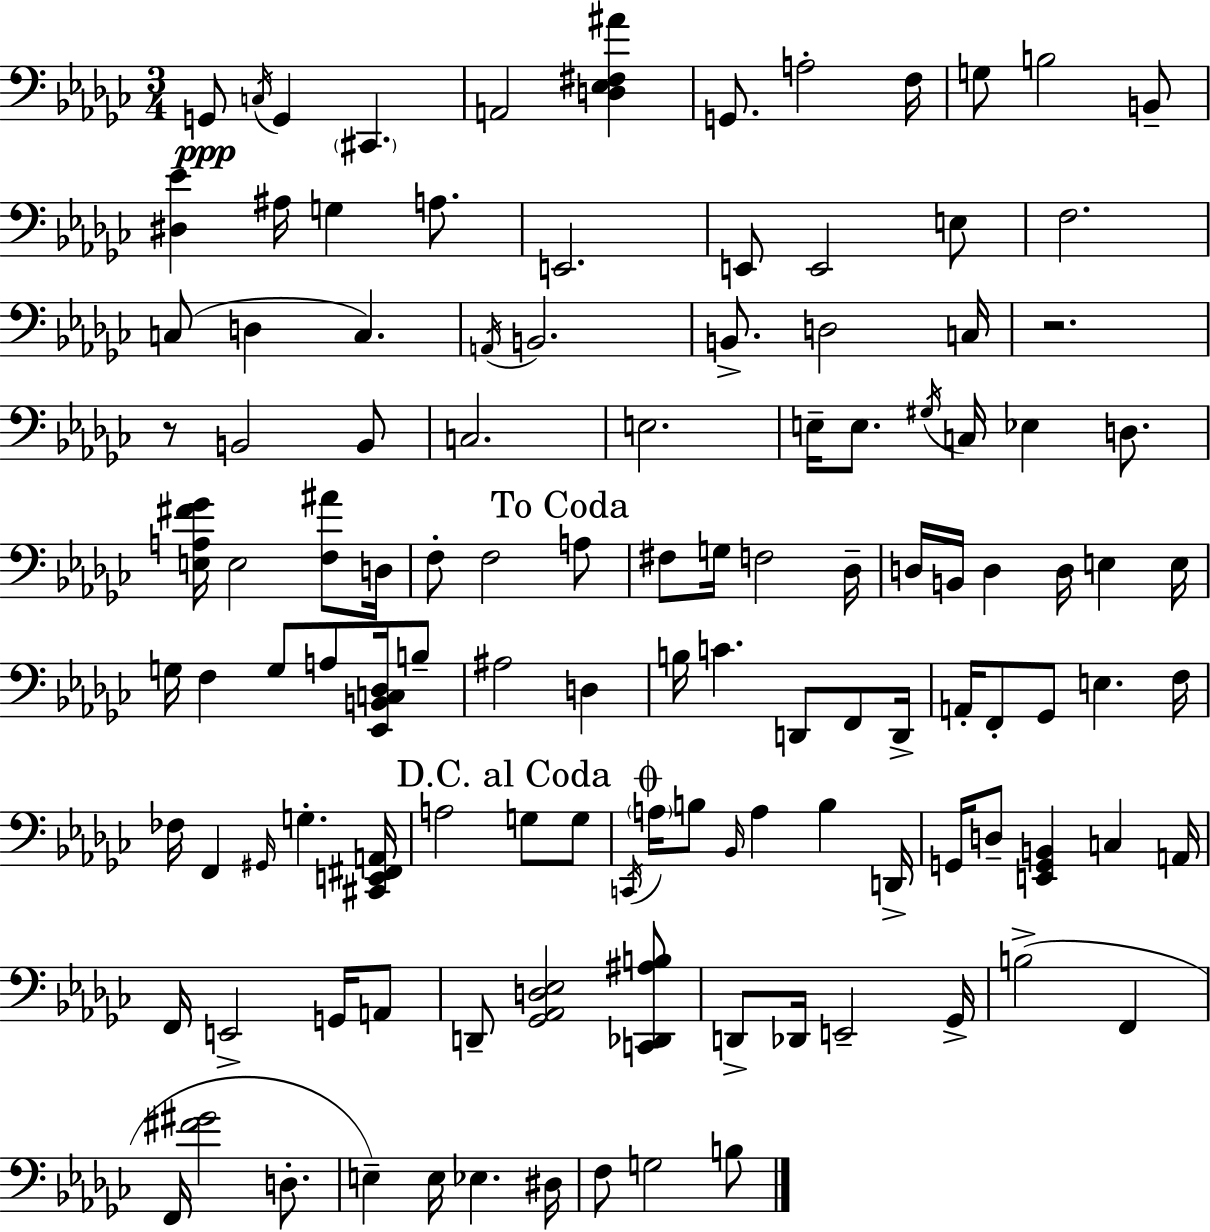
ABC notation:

X:1
T:
M:3/4
L:1/8
K:Ebm clef=bass
!ppp!=G,, {/=C,/2} =G,,2 ^C,,3 | =A,,4 [=D,E,^F,^A]2 | =G,,3/2 .=A,4 F,/2 | =G, =B,4 !tenuto!=B,, |
[^D,E]2 ^A,/2 =G,2 =A,3/2 | =E,,6 | =E,, =E,,4 =E, | F,6 |
(=C, =D,2 =C,3) | {/=A,,/2} =B,,6 | !accent!=B,,3/2 =D,4 =C,/2 | z6 |
z =B,,4 =B,, | =C,6 | =E,6 | !tenuto!=E,/2 =E,3/2 {/^G,/2} =C,/2 _E,2 =D,3/2 |
[=E,=A,^FG]/2 =E,4 [=F,^A] =D,/2 | .F, F,4 =A, "^To Coda"| ^F, =G,/2 =F,4 !tenuto!D,/2 | =D,/2 =B,,/2 =D,2 =D,/2 =E,2 =E,/2 |
=G,/2 F,2 =G, =A, [E,,=B,,=C,D,]/2 !tenuto!=B, | ^A,4 =D,2 | =B,/2 =C3 =D,, F,, !accent!=D,,/2 | .=A,,/2 .F,, G,, =E,3 F,/2 |
_F,/2 =F,,2 {^G,,/2} .=G,3 [^C,,=E,,^F,,=A,,]/2 | =A,4 =G, =G, "^D.C. al Coda"| {/=C,,/2} !coda!=A,/2 =B, {_B,,/2} =A,2 =B,2 !accent!=D,,/2 | =G,,/2 !tenuto!=D, [=E,,=G,,=B,,]2 =C,2 =A,,/2 |
F,,/2 !accent!=E,,4 =G,,/2 =A,, | !tenuto!=D,, [G,,A,,=D,E,]4 [=C,,_D,,^A,=B,] | !accent!=D,, _D,,/2 !tenuto!=E,,4 !accent!G,,/2 | (!accent!=B,4 F,,2 |
F,,/2 [^F^G]4 .=D,3/2 | !tenuto!=E,2) =E,/2 _E,3 ^D,/2 | F, =G,4 =B, |]